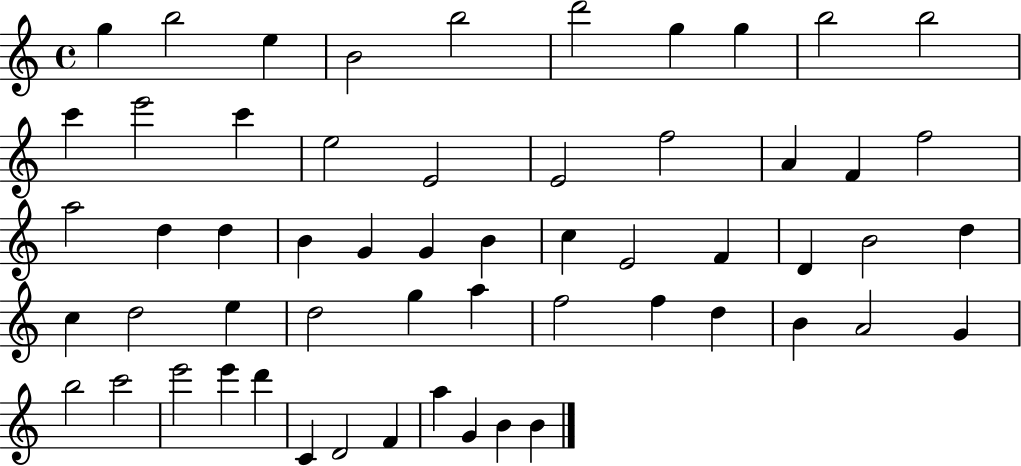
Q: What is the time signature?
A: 4/4